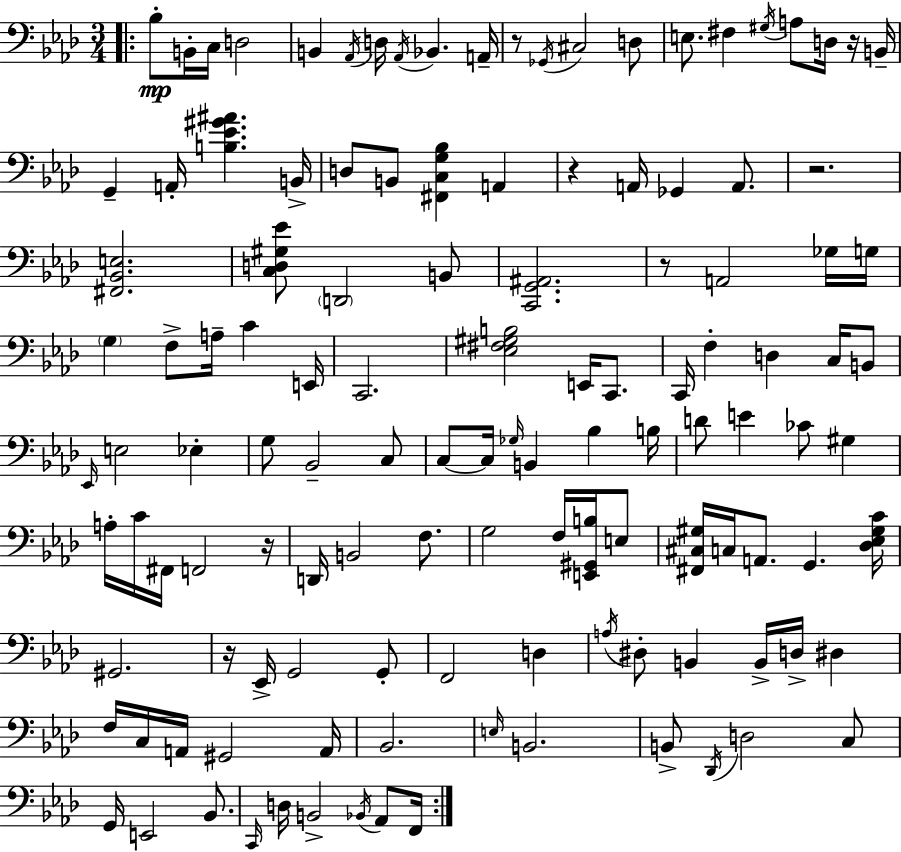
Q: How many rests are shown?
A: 7